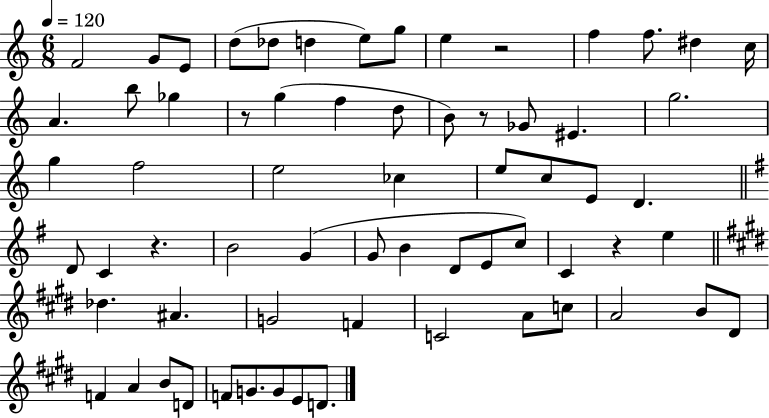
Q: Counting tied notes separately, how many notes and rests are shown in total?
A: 66